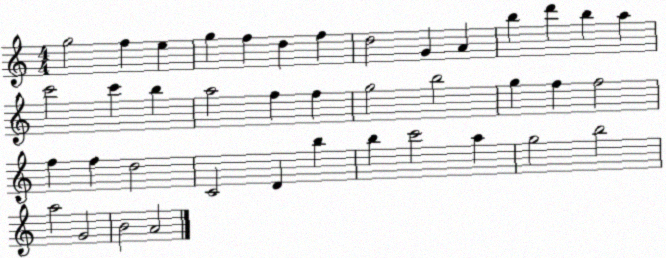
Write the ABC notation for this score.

X:1
T:
M:4/4
L:1/8
K:C
g4 f2 e2 | g2 f2 d2 f2 | d4 G2 A2 | b2 d'2 b2 a2 |
c'4 c'2 b2 | a4 f2 f2 | g4 b4 | g2 f2 f4 |
f2 f2 d4 | C4 D2 b2 | b2 c'4 a2 | g4 b4 |
a4 G4 | B4 A4 |]